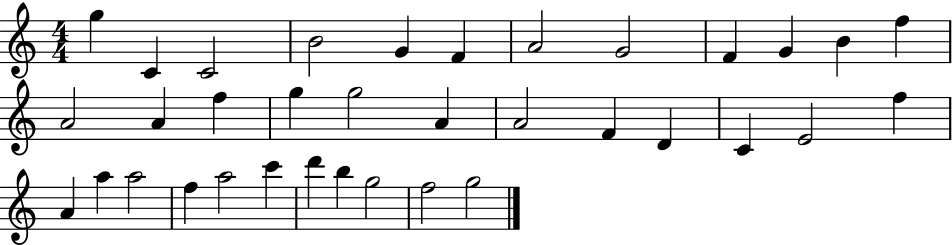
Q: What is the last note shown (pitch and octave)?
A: G5